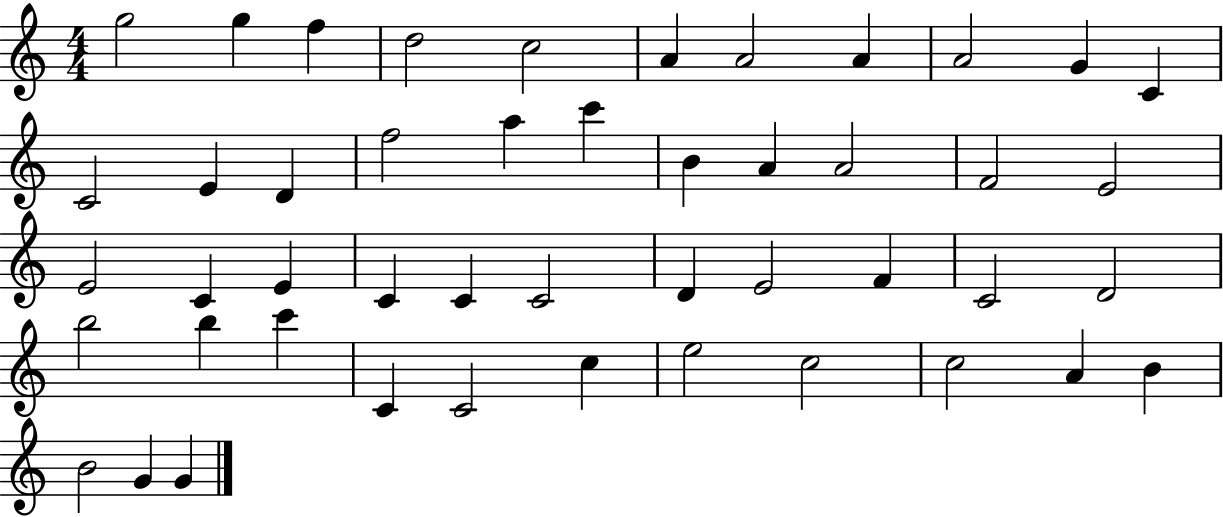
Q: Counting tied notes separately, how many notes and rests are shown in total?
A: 47